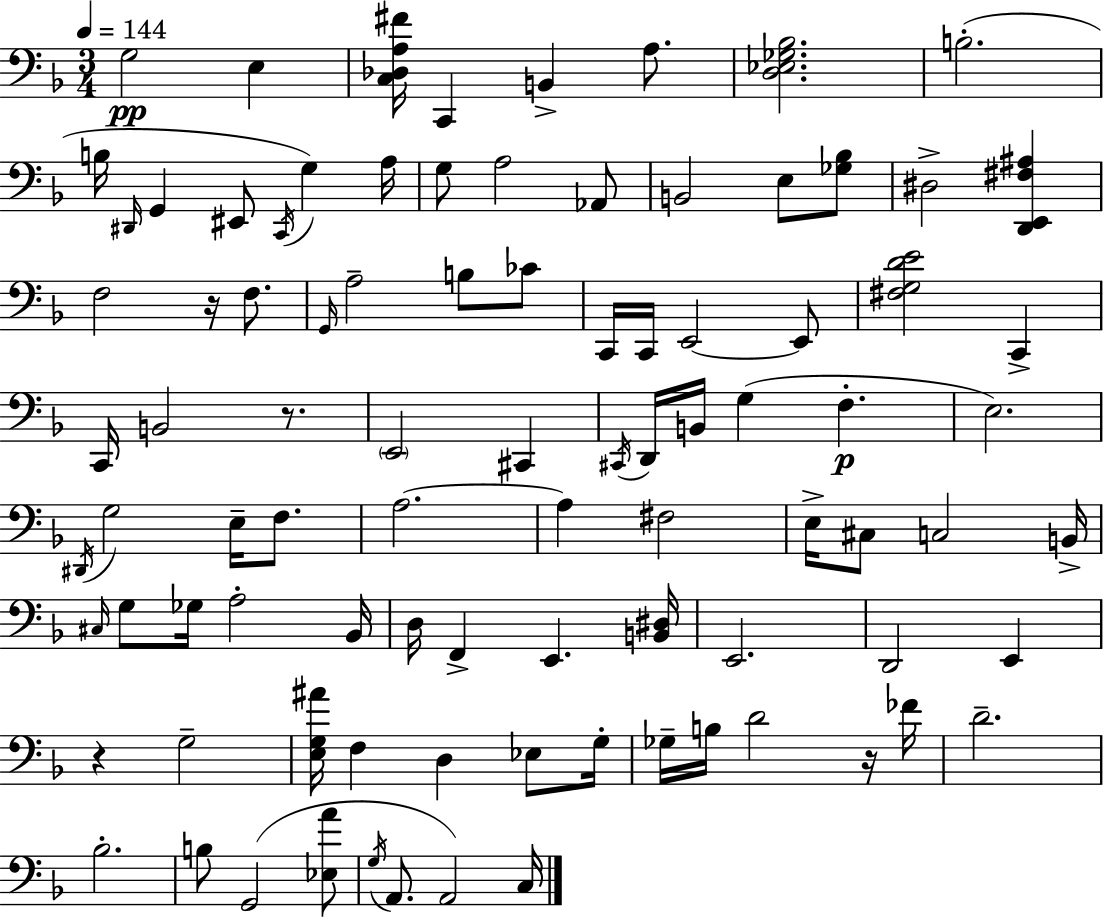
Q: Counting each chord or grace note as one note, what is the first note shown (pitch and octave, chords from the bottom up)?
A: G3